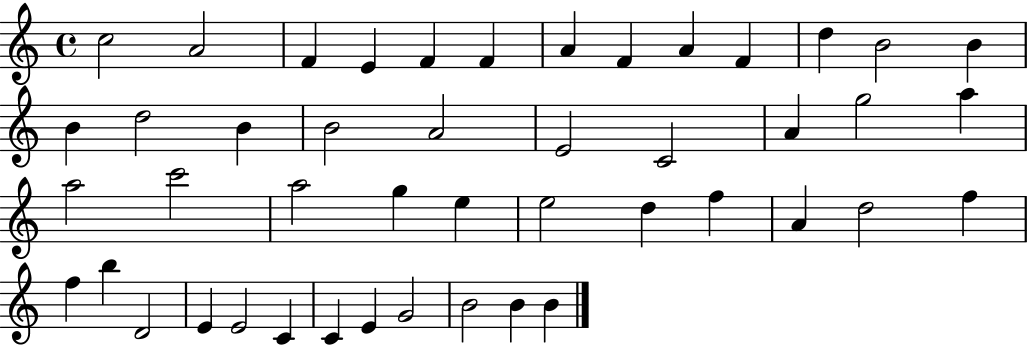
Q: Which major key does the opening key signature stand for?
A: C major